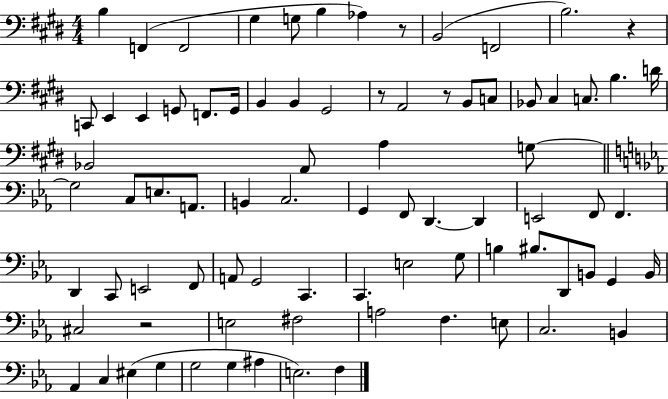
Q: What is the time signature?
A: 4/4